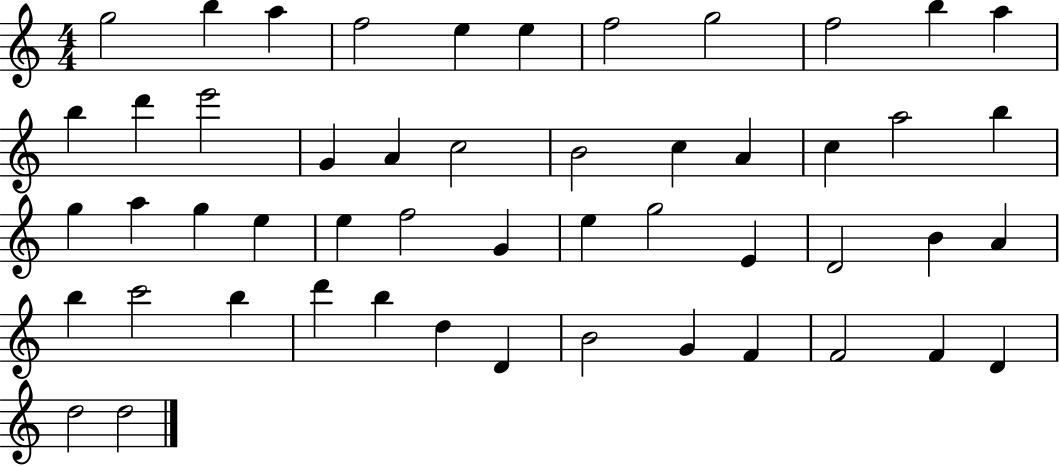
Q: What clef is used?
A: treble